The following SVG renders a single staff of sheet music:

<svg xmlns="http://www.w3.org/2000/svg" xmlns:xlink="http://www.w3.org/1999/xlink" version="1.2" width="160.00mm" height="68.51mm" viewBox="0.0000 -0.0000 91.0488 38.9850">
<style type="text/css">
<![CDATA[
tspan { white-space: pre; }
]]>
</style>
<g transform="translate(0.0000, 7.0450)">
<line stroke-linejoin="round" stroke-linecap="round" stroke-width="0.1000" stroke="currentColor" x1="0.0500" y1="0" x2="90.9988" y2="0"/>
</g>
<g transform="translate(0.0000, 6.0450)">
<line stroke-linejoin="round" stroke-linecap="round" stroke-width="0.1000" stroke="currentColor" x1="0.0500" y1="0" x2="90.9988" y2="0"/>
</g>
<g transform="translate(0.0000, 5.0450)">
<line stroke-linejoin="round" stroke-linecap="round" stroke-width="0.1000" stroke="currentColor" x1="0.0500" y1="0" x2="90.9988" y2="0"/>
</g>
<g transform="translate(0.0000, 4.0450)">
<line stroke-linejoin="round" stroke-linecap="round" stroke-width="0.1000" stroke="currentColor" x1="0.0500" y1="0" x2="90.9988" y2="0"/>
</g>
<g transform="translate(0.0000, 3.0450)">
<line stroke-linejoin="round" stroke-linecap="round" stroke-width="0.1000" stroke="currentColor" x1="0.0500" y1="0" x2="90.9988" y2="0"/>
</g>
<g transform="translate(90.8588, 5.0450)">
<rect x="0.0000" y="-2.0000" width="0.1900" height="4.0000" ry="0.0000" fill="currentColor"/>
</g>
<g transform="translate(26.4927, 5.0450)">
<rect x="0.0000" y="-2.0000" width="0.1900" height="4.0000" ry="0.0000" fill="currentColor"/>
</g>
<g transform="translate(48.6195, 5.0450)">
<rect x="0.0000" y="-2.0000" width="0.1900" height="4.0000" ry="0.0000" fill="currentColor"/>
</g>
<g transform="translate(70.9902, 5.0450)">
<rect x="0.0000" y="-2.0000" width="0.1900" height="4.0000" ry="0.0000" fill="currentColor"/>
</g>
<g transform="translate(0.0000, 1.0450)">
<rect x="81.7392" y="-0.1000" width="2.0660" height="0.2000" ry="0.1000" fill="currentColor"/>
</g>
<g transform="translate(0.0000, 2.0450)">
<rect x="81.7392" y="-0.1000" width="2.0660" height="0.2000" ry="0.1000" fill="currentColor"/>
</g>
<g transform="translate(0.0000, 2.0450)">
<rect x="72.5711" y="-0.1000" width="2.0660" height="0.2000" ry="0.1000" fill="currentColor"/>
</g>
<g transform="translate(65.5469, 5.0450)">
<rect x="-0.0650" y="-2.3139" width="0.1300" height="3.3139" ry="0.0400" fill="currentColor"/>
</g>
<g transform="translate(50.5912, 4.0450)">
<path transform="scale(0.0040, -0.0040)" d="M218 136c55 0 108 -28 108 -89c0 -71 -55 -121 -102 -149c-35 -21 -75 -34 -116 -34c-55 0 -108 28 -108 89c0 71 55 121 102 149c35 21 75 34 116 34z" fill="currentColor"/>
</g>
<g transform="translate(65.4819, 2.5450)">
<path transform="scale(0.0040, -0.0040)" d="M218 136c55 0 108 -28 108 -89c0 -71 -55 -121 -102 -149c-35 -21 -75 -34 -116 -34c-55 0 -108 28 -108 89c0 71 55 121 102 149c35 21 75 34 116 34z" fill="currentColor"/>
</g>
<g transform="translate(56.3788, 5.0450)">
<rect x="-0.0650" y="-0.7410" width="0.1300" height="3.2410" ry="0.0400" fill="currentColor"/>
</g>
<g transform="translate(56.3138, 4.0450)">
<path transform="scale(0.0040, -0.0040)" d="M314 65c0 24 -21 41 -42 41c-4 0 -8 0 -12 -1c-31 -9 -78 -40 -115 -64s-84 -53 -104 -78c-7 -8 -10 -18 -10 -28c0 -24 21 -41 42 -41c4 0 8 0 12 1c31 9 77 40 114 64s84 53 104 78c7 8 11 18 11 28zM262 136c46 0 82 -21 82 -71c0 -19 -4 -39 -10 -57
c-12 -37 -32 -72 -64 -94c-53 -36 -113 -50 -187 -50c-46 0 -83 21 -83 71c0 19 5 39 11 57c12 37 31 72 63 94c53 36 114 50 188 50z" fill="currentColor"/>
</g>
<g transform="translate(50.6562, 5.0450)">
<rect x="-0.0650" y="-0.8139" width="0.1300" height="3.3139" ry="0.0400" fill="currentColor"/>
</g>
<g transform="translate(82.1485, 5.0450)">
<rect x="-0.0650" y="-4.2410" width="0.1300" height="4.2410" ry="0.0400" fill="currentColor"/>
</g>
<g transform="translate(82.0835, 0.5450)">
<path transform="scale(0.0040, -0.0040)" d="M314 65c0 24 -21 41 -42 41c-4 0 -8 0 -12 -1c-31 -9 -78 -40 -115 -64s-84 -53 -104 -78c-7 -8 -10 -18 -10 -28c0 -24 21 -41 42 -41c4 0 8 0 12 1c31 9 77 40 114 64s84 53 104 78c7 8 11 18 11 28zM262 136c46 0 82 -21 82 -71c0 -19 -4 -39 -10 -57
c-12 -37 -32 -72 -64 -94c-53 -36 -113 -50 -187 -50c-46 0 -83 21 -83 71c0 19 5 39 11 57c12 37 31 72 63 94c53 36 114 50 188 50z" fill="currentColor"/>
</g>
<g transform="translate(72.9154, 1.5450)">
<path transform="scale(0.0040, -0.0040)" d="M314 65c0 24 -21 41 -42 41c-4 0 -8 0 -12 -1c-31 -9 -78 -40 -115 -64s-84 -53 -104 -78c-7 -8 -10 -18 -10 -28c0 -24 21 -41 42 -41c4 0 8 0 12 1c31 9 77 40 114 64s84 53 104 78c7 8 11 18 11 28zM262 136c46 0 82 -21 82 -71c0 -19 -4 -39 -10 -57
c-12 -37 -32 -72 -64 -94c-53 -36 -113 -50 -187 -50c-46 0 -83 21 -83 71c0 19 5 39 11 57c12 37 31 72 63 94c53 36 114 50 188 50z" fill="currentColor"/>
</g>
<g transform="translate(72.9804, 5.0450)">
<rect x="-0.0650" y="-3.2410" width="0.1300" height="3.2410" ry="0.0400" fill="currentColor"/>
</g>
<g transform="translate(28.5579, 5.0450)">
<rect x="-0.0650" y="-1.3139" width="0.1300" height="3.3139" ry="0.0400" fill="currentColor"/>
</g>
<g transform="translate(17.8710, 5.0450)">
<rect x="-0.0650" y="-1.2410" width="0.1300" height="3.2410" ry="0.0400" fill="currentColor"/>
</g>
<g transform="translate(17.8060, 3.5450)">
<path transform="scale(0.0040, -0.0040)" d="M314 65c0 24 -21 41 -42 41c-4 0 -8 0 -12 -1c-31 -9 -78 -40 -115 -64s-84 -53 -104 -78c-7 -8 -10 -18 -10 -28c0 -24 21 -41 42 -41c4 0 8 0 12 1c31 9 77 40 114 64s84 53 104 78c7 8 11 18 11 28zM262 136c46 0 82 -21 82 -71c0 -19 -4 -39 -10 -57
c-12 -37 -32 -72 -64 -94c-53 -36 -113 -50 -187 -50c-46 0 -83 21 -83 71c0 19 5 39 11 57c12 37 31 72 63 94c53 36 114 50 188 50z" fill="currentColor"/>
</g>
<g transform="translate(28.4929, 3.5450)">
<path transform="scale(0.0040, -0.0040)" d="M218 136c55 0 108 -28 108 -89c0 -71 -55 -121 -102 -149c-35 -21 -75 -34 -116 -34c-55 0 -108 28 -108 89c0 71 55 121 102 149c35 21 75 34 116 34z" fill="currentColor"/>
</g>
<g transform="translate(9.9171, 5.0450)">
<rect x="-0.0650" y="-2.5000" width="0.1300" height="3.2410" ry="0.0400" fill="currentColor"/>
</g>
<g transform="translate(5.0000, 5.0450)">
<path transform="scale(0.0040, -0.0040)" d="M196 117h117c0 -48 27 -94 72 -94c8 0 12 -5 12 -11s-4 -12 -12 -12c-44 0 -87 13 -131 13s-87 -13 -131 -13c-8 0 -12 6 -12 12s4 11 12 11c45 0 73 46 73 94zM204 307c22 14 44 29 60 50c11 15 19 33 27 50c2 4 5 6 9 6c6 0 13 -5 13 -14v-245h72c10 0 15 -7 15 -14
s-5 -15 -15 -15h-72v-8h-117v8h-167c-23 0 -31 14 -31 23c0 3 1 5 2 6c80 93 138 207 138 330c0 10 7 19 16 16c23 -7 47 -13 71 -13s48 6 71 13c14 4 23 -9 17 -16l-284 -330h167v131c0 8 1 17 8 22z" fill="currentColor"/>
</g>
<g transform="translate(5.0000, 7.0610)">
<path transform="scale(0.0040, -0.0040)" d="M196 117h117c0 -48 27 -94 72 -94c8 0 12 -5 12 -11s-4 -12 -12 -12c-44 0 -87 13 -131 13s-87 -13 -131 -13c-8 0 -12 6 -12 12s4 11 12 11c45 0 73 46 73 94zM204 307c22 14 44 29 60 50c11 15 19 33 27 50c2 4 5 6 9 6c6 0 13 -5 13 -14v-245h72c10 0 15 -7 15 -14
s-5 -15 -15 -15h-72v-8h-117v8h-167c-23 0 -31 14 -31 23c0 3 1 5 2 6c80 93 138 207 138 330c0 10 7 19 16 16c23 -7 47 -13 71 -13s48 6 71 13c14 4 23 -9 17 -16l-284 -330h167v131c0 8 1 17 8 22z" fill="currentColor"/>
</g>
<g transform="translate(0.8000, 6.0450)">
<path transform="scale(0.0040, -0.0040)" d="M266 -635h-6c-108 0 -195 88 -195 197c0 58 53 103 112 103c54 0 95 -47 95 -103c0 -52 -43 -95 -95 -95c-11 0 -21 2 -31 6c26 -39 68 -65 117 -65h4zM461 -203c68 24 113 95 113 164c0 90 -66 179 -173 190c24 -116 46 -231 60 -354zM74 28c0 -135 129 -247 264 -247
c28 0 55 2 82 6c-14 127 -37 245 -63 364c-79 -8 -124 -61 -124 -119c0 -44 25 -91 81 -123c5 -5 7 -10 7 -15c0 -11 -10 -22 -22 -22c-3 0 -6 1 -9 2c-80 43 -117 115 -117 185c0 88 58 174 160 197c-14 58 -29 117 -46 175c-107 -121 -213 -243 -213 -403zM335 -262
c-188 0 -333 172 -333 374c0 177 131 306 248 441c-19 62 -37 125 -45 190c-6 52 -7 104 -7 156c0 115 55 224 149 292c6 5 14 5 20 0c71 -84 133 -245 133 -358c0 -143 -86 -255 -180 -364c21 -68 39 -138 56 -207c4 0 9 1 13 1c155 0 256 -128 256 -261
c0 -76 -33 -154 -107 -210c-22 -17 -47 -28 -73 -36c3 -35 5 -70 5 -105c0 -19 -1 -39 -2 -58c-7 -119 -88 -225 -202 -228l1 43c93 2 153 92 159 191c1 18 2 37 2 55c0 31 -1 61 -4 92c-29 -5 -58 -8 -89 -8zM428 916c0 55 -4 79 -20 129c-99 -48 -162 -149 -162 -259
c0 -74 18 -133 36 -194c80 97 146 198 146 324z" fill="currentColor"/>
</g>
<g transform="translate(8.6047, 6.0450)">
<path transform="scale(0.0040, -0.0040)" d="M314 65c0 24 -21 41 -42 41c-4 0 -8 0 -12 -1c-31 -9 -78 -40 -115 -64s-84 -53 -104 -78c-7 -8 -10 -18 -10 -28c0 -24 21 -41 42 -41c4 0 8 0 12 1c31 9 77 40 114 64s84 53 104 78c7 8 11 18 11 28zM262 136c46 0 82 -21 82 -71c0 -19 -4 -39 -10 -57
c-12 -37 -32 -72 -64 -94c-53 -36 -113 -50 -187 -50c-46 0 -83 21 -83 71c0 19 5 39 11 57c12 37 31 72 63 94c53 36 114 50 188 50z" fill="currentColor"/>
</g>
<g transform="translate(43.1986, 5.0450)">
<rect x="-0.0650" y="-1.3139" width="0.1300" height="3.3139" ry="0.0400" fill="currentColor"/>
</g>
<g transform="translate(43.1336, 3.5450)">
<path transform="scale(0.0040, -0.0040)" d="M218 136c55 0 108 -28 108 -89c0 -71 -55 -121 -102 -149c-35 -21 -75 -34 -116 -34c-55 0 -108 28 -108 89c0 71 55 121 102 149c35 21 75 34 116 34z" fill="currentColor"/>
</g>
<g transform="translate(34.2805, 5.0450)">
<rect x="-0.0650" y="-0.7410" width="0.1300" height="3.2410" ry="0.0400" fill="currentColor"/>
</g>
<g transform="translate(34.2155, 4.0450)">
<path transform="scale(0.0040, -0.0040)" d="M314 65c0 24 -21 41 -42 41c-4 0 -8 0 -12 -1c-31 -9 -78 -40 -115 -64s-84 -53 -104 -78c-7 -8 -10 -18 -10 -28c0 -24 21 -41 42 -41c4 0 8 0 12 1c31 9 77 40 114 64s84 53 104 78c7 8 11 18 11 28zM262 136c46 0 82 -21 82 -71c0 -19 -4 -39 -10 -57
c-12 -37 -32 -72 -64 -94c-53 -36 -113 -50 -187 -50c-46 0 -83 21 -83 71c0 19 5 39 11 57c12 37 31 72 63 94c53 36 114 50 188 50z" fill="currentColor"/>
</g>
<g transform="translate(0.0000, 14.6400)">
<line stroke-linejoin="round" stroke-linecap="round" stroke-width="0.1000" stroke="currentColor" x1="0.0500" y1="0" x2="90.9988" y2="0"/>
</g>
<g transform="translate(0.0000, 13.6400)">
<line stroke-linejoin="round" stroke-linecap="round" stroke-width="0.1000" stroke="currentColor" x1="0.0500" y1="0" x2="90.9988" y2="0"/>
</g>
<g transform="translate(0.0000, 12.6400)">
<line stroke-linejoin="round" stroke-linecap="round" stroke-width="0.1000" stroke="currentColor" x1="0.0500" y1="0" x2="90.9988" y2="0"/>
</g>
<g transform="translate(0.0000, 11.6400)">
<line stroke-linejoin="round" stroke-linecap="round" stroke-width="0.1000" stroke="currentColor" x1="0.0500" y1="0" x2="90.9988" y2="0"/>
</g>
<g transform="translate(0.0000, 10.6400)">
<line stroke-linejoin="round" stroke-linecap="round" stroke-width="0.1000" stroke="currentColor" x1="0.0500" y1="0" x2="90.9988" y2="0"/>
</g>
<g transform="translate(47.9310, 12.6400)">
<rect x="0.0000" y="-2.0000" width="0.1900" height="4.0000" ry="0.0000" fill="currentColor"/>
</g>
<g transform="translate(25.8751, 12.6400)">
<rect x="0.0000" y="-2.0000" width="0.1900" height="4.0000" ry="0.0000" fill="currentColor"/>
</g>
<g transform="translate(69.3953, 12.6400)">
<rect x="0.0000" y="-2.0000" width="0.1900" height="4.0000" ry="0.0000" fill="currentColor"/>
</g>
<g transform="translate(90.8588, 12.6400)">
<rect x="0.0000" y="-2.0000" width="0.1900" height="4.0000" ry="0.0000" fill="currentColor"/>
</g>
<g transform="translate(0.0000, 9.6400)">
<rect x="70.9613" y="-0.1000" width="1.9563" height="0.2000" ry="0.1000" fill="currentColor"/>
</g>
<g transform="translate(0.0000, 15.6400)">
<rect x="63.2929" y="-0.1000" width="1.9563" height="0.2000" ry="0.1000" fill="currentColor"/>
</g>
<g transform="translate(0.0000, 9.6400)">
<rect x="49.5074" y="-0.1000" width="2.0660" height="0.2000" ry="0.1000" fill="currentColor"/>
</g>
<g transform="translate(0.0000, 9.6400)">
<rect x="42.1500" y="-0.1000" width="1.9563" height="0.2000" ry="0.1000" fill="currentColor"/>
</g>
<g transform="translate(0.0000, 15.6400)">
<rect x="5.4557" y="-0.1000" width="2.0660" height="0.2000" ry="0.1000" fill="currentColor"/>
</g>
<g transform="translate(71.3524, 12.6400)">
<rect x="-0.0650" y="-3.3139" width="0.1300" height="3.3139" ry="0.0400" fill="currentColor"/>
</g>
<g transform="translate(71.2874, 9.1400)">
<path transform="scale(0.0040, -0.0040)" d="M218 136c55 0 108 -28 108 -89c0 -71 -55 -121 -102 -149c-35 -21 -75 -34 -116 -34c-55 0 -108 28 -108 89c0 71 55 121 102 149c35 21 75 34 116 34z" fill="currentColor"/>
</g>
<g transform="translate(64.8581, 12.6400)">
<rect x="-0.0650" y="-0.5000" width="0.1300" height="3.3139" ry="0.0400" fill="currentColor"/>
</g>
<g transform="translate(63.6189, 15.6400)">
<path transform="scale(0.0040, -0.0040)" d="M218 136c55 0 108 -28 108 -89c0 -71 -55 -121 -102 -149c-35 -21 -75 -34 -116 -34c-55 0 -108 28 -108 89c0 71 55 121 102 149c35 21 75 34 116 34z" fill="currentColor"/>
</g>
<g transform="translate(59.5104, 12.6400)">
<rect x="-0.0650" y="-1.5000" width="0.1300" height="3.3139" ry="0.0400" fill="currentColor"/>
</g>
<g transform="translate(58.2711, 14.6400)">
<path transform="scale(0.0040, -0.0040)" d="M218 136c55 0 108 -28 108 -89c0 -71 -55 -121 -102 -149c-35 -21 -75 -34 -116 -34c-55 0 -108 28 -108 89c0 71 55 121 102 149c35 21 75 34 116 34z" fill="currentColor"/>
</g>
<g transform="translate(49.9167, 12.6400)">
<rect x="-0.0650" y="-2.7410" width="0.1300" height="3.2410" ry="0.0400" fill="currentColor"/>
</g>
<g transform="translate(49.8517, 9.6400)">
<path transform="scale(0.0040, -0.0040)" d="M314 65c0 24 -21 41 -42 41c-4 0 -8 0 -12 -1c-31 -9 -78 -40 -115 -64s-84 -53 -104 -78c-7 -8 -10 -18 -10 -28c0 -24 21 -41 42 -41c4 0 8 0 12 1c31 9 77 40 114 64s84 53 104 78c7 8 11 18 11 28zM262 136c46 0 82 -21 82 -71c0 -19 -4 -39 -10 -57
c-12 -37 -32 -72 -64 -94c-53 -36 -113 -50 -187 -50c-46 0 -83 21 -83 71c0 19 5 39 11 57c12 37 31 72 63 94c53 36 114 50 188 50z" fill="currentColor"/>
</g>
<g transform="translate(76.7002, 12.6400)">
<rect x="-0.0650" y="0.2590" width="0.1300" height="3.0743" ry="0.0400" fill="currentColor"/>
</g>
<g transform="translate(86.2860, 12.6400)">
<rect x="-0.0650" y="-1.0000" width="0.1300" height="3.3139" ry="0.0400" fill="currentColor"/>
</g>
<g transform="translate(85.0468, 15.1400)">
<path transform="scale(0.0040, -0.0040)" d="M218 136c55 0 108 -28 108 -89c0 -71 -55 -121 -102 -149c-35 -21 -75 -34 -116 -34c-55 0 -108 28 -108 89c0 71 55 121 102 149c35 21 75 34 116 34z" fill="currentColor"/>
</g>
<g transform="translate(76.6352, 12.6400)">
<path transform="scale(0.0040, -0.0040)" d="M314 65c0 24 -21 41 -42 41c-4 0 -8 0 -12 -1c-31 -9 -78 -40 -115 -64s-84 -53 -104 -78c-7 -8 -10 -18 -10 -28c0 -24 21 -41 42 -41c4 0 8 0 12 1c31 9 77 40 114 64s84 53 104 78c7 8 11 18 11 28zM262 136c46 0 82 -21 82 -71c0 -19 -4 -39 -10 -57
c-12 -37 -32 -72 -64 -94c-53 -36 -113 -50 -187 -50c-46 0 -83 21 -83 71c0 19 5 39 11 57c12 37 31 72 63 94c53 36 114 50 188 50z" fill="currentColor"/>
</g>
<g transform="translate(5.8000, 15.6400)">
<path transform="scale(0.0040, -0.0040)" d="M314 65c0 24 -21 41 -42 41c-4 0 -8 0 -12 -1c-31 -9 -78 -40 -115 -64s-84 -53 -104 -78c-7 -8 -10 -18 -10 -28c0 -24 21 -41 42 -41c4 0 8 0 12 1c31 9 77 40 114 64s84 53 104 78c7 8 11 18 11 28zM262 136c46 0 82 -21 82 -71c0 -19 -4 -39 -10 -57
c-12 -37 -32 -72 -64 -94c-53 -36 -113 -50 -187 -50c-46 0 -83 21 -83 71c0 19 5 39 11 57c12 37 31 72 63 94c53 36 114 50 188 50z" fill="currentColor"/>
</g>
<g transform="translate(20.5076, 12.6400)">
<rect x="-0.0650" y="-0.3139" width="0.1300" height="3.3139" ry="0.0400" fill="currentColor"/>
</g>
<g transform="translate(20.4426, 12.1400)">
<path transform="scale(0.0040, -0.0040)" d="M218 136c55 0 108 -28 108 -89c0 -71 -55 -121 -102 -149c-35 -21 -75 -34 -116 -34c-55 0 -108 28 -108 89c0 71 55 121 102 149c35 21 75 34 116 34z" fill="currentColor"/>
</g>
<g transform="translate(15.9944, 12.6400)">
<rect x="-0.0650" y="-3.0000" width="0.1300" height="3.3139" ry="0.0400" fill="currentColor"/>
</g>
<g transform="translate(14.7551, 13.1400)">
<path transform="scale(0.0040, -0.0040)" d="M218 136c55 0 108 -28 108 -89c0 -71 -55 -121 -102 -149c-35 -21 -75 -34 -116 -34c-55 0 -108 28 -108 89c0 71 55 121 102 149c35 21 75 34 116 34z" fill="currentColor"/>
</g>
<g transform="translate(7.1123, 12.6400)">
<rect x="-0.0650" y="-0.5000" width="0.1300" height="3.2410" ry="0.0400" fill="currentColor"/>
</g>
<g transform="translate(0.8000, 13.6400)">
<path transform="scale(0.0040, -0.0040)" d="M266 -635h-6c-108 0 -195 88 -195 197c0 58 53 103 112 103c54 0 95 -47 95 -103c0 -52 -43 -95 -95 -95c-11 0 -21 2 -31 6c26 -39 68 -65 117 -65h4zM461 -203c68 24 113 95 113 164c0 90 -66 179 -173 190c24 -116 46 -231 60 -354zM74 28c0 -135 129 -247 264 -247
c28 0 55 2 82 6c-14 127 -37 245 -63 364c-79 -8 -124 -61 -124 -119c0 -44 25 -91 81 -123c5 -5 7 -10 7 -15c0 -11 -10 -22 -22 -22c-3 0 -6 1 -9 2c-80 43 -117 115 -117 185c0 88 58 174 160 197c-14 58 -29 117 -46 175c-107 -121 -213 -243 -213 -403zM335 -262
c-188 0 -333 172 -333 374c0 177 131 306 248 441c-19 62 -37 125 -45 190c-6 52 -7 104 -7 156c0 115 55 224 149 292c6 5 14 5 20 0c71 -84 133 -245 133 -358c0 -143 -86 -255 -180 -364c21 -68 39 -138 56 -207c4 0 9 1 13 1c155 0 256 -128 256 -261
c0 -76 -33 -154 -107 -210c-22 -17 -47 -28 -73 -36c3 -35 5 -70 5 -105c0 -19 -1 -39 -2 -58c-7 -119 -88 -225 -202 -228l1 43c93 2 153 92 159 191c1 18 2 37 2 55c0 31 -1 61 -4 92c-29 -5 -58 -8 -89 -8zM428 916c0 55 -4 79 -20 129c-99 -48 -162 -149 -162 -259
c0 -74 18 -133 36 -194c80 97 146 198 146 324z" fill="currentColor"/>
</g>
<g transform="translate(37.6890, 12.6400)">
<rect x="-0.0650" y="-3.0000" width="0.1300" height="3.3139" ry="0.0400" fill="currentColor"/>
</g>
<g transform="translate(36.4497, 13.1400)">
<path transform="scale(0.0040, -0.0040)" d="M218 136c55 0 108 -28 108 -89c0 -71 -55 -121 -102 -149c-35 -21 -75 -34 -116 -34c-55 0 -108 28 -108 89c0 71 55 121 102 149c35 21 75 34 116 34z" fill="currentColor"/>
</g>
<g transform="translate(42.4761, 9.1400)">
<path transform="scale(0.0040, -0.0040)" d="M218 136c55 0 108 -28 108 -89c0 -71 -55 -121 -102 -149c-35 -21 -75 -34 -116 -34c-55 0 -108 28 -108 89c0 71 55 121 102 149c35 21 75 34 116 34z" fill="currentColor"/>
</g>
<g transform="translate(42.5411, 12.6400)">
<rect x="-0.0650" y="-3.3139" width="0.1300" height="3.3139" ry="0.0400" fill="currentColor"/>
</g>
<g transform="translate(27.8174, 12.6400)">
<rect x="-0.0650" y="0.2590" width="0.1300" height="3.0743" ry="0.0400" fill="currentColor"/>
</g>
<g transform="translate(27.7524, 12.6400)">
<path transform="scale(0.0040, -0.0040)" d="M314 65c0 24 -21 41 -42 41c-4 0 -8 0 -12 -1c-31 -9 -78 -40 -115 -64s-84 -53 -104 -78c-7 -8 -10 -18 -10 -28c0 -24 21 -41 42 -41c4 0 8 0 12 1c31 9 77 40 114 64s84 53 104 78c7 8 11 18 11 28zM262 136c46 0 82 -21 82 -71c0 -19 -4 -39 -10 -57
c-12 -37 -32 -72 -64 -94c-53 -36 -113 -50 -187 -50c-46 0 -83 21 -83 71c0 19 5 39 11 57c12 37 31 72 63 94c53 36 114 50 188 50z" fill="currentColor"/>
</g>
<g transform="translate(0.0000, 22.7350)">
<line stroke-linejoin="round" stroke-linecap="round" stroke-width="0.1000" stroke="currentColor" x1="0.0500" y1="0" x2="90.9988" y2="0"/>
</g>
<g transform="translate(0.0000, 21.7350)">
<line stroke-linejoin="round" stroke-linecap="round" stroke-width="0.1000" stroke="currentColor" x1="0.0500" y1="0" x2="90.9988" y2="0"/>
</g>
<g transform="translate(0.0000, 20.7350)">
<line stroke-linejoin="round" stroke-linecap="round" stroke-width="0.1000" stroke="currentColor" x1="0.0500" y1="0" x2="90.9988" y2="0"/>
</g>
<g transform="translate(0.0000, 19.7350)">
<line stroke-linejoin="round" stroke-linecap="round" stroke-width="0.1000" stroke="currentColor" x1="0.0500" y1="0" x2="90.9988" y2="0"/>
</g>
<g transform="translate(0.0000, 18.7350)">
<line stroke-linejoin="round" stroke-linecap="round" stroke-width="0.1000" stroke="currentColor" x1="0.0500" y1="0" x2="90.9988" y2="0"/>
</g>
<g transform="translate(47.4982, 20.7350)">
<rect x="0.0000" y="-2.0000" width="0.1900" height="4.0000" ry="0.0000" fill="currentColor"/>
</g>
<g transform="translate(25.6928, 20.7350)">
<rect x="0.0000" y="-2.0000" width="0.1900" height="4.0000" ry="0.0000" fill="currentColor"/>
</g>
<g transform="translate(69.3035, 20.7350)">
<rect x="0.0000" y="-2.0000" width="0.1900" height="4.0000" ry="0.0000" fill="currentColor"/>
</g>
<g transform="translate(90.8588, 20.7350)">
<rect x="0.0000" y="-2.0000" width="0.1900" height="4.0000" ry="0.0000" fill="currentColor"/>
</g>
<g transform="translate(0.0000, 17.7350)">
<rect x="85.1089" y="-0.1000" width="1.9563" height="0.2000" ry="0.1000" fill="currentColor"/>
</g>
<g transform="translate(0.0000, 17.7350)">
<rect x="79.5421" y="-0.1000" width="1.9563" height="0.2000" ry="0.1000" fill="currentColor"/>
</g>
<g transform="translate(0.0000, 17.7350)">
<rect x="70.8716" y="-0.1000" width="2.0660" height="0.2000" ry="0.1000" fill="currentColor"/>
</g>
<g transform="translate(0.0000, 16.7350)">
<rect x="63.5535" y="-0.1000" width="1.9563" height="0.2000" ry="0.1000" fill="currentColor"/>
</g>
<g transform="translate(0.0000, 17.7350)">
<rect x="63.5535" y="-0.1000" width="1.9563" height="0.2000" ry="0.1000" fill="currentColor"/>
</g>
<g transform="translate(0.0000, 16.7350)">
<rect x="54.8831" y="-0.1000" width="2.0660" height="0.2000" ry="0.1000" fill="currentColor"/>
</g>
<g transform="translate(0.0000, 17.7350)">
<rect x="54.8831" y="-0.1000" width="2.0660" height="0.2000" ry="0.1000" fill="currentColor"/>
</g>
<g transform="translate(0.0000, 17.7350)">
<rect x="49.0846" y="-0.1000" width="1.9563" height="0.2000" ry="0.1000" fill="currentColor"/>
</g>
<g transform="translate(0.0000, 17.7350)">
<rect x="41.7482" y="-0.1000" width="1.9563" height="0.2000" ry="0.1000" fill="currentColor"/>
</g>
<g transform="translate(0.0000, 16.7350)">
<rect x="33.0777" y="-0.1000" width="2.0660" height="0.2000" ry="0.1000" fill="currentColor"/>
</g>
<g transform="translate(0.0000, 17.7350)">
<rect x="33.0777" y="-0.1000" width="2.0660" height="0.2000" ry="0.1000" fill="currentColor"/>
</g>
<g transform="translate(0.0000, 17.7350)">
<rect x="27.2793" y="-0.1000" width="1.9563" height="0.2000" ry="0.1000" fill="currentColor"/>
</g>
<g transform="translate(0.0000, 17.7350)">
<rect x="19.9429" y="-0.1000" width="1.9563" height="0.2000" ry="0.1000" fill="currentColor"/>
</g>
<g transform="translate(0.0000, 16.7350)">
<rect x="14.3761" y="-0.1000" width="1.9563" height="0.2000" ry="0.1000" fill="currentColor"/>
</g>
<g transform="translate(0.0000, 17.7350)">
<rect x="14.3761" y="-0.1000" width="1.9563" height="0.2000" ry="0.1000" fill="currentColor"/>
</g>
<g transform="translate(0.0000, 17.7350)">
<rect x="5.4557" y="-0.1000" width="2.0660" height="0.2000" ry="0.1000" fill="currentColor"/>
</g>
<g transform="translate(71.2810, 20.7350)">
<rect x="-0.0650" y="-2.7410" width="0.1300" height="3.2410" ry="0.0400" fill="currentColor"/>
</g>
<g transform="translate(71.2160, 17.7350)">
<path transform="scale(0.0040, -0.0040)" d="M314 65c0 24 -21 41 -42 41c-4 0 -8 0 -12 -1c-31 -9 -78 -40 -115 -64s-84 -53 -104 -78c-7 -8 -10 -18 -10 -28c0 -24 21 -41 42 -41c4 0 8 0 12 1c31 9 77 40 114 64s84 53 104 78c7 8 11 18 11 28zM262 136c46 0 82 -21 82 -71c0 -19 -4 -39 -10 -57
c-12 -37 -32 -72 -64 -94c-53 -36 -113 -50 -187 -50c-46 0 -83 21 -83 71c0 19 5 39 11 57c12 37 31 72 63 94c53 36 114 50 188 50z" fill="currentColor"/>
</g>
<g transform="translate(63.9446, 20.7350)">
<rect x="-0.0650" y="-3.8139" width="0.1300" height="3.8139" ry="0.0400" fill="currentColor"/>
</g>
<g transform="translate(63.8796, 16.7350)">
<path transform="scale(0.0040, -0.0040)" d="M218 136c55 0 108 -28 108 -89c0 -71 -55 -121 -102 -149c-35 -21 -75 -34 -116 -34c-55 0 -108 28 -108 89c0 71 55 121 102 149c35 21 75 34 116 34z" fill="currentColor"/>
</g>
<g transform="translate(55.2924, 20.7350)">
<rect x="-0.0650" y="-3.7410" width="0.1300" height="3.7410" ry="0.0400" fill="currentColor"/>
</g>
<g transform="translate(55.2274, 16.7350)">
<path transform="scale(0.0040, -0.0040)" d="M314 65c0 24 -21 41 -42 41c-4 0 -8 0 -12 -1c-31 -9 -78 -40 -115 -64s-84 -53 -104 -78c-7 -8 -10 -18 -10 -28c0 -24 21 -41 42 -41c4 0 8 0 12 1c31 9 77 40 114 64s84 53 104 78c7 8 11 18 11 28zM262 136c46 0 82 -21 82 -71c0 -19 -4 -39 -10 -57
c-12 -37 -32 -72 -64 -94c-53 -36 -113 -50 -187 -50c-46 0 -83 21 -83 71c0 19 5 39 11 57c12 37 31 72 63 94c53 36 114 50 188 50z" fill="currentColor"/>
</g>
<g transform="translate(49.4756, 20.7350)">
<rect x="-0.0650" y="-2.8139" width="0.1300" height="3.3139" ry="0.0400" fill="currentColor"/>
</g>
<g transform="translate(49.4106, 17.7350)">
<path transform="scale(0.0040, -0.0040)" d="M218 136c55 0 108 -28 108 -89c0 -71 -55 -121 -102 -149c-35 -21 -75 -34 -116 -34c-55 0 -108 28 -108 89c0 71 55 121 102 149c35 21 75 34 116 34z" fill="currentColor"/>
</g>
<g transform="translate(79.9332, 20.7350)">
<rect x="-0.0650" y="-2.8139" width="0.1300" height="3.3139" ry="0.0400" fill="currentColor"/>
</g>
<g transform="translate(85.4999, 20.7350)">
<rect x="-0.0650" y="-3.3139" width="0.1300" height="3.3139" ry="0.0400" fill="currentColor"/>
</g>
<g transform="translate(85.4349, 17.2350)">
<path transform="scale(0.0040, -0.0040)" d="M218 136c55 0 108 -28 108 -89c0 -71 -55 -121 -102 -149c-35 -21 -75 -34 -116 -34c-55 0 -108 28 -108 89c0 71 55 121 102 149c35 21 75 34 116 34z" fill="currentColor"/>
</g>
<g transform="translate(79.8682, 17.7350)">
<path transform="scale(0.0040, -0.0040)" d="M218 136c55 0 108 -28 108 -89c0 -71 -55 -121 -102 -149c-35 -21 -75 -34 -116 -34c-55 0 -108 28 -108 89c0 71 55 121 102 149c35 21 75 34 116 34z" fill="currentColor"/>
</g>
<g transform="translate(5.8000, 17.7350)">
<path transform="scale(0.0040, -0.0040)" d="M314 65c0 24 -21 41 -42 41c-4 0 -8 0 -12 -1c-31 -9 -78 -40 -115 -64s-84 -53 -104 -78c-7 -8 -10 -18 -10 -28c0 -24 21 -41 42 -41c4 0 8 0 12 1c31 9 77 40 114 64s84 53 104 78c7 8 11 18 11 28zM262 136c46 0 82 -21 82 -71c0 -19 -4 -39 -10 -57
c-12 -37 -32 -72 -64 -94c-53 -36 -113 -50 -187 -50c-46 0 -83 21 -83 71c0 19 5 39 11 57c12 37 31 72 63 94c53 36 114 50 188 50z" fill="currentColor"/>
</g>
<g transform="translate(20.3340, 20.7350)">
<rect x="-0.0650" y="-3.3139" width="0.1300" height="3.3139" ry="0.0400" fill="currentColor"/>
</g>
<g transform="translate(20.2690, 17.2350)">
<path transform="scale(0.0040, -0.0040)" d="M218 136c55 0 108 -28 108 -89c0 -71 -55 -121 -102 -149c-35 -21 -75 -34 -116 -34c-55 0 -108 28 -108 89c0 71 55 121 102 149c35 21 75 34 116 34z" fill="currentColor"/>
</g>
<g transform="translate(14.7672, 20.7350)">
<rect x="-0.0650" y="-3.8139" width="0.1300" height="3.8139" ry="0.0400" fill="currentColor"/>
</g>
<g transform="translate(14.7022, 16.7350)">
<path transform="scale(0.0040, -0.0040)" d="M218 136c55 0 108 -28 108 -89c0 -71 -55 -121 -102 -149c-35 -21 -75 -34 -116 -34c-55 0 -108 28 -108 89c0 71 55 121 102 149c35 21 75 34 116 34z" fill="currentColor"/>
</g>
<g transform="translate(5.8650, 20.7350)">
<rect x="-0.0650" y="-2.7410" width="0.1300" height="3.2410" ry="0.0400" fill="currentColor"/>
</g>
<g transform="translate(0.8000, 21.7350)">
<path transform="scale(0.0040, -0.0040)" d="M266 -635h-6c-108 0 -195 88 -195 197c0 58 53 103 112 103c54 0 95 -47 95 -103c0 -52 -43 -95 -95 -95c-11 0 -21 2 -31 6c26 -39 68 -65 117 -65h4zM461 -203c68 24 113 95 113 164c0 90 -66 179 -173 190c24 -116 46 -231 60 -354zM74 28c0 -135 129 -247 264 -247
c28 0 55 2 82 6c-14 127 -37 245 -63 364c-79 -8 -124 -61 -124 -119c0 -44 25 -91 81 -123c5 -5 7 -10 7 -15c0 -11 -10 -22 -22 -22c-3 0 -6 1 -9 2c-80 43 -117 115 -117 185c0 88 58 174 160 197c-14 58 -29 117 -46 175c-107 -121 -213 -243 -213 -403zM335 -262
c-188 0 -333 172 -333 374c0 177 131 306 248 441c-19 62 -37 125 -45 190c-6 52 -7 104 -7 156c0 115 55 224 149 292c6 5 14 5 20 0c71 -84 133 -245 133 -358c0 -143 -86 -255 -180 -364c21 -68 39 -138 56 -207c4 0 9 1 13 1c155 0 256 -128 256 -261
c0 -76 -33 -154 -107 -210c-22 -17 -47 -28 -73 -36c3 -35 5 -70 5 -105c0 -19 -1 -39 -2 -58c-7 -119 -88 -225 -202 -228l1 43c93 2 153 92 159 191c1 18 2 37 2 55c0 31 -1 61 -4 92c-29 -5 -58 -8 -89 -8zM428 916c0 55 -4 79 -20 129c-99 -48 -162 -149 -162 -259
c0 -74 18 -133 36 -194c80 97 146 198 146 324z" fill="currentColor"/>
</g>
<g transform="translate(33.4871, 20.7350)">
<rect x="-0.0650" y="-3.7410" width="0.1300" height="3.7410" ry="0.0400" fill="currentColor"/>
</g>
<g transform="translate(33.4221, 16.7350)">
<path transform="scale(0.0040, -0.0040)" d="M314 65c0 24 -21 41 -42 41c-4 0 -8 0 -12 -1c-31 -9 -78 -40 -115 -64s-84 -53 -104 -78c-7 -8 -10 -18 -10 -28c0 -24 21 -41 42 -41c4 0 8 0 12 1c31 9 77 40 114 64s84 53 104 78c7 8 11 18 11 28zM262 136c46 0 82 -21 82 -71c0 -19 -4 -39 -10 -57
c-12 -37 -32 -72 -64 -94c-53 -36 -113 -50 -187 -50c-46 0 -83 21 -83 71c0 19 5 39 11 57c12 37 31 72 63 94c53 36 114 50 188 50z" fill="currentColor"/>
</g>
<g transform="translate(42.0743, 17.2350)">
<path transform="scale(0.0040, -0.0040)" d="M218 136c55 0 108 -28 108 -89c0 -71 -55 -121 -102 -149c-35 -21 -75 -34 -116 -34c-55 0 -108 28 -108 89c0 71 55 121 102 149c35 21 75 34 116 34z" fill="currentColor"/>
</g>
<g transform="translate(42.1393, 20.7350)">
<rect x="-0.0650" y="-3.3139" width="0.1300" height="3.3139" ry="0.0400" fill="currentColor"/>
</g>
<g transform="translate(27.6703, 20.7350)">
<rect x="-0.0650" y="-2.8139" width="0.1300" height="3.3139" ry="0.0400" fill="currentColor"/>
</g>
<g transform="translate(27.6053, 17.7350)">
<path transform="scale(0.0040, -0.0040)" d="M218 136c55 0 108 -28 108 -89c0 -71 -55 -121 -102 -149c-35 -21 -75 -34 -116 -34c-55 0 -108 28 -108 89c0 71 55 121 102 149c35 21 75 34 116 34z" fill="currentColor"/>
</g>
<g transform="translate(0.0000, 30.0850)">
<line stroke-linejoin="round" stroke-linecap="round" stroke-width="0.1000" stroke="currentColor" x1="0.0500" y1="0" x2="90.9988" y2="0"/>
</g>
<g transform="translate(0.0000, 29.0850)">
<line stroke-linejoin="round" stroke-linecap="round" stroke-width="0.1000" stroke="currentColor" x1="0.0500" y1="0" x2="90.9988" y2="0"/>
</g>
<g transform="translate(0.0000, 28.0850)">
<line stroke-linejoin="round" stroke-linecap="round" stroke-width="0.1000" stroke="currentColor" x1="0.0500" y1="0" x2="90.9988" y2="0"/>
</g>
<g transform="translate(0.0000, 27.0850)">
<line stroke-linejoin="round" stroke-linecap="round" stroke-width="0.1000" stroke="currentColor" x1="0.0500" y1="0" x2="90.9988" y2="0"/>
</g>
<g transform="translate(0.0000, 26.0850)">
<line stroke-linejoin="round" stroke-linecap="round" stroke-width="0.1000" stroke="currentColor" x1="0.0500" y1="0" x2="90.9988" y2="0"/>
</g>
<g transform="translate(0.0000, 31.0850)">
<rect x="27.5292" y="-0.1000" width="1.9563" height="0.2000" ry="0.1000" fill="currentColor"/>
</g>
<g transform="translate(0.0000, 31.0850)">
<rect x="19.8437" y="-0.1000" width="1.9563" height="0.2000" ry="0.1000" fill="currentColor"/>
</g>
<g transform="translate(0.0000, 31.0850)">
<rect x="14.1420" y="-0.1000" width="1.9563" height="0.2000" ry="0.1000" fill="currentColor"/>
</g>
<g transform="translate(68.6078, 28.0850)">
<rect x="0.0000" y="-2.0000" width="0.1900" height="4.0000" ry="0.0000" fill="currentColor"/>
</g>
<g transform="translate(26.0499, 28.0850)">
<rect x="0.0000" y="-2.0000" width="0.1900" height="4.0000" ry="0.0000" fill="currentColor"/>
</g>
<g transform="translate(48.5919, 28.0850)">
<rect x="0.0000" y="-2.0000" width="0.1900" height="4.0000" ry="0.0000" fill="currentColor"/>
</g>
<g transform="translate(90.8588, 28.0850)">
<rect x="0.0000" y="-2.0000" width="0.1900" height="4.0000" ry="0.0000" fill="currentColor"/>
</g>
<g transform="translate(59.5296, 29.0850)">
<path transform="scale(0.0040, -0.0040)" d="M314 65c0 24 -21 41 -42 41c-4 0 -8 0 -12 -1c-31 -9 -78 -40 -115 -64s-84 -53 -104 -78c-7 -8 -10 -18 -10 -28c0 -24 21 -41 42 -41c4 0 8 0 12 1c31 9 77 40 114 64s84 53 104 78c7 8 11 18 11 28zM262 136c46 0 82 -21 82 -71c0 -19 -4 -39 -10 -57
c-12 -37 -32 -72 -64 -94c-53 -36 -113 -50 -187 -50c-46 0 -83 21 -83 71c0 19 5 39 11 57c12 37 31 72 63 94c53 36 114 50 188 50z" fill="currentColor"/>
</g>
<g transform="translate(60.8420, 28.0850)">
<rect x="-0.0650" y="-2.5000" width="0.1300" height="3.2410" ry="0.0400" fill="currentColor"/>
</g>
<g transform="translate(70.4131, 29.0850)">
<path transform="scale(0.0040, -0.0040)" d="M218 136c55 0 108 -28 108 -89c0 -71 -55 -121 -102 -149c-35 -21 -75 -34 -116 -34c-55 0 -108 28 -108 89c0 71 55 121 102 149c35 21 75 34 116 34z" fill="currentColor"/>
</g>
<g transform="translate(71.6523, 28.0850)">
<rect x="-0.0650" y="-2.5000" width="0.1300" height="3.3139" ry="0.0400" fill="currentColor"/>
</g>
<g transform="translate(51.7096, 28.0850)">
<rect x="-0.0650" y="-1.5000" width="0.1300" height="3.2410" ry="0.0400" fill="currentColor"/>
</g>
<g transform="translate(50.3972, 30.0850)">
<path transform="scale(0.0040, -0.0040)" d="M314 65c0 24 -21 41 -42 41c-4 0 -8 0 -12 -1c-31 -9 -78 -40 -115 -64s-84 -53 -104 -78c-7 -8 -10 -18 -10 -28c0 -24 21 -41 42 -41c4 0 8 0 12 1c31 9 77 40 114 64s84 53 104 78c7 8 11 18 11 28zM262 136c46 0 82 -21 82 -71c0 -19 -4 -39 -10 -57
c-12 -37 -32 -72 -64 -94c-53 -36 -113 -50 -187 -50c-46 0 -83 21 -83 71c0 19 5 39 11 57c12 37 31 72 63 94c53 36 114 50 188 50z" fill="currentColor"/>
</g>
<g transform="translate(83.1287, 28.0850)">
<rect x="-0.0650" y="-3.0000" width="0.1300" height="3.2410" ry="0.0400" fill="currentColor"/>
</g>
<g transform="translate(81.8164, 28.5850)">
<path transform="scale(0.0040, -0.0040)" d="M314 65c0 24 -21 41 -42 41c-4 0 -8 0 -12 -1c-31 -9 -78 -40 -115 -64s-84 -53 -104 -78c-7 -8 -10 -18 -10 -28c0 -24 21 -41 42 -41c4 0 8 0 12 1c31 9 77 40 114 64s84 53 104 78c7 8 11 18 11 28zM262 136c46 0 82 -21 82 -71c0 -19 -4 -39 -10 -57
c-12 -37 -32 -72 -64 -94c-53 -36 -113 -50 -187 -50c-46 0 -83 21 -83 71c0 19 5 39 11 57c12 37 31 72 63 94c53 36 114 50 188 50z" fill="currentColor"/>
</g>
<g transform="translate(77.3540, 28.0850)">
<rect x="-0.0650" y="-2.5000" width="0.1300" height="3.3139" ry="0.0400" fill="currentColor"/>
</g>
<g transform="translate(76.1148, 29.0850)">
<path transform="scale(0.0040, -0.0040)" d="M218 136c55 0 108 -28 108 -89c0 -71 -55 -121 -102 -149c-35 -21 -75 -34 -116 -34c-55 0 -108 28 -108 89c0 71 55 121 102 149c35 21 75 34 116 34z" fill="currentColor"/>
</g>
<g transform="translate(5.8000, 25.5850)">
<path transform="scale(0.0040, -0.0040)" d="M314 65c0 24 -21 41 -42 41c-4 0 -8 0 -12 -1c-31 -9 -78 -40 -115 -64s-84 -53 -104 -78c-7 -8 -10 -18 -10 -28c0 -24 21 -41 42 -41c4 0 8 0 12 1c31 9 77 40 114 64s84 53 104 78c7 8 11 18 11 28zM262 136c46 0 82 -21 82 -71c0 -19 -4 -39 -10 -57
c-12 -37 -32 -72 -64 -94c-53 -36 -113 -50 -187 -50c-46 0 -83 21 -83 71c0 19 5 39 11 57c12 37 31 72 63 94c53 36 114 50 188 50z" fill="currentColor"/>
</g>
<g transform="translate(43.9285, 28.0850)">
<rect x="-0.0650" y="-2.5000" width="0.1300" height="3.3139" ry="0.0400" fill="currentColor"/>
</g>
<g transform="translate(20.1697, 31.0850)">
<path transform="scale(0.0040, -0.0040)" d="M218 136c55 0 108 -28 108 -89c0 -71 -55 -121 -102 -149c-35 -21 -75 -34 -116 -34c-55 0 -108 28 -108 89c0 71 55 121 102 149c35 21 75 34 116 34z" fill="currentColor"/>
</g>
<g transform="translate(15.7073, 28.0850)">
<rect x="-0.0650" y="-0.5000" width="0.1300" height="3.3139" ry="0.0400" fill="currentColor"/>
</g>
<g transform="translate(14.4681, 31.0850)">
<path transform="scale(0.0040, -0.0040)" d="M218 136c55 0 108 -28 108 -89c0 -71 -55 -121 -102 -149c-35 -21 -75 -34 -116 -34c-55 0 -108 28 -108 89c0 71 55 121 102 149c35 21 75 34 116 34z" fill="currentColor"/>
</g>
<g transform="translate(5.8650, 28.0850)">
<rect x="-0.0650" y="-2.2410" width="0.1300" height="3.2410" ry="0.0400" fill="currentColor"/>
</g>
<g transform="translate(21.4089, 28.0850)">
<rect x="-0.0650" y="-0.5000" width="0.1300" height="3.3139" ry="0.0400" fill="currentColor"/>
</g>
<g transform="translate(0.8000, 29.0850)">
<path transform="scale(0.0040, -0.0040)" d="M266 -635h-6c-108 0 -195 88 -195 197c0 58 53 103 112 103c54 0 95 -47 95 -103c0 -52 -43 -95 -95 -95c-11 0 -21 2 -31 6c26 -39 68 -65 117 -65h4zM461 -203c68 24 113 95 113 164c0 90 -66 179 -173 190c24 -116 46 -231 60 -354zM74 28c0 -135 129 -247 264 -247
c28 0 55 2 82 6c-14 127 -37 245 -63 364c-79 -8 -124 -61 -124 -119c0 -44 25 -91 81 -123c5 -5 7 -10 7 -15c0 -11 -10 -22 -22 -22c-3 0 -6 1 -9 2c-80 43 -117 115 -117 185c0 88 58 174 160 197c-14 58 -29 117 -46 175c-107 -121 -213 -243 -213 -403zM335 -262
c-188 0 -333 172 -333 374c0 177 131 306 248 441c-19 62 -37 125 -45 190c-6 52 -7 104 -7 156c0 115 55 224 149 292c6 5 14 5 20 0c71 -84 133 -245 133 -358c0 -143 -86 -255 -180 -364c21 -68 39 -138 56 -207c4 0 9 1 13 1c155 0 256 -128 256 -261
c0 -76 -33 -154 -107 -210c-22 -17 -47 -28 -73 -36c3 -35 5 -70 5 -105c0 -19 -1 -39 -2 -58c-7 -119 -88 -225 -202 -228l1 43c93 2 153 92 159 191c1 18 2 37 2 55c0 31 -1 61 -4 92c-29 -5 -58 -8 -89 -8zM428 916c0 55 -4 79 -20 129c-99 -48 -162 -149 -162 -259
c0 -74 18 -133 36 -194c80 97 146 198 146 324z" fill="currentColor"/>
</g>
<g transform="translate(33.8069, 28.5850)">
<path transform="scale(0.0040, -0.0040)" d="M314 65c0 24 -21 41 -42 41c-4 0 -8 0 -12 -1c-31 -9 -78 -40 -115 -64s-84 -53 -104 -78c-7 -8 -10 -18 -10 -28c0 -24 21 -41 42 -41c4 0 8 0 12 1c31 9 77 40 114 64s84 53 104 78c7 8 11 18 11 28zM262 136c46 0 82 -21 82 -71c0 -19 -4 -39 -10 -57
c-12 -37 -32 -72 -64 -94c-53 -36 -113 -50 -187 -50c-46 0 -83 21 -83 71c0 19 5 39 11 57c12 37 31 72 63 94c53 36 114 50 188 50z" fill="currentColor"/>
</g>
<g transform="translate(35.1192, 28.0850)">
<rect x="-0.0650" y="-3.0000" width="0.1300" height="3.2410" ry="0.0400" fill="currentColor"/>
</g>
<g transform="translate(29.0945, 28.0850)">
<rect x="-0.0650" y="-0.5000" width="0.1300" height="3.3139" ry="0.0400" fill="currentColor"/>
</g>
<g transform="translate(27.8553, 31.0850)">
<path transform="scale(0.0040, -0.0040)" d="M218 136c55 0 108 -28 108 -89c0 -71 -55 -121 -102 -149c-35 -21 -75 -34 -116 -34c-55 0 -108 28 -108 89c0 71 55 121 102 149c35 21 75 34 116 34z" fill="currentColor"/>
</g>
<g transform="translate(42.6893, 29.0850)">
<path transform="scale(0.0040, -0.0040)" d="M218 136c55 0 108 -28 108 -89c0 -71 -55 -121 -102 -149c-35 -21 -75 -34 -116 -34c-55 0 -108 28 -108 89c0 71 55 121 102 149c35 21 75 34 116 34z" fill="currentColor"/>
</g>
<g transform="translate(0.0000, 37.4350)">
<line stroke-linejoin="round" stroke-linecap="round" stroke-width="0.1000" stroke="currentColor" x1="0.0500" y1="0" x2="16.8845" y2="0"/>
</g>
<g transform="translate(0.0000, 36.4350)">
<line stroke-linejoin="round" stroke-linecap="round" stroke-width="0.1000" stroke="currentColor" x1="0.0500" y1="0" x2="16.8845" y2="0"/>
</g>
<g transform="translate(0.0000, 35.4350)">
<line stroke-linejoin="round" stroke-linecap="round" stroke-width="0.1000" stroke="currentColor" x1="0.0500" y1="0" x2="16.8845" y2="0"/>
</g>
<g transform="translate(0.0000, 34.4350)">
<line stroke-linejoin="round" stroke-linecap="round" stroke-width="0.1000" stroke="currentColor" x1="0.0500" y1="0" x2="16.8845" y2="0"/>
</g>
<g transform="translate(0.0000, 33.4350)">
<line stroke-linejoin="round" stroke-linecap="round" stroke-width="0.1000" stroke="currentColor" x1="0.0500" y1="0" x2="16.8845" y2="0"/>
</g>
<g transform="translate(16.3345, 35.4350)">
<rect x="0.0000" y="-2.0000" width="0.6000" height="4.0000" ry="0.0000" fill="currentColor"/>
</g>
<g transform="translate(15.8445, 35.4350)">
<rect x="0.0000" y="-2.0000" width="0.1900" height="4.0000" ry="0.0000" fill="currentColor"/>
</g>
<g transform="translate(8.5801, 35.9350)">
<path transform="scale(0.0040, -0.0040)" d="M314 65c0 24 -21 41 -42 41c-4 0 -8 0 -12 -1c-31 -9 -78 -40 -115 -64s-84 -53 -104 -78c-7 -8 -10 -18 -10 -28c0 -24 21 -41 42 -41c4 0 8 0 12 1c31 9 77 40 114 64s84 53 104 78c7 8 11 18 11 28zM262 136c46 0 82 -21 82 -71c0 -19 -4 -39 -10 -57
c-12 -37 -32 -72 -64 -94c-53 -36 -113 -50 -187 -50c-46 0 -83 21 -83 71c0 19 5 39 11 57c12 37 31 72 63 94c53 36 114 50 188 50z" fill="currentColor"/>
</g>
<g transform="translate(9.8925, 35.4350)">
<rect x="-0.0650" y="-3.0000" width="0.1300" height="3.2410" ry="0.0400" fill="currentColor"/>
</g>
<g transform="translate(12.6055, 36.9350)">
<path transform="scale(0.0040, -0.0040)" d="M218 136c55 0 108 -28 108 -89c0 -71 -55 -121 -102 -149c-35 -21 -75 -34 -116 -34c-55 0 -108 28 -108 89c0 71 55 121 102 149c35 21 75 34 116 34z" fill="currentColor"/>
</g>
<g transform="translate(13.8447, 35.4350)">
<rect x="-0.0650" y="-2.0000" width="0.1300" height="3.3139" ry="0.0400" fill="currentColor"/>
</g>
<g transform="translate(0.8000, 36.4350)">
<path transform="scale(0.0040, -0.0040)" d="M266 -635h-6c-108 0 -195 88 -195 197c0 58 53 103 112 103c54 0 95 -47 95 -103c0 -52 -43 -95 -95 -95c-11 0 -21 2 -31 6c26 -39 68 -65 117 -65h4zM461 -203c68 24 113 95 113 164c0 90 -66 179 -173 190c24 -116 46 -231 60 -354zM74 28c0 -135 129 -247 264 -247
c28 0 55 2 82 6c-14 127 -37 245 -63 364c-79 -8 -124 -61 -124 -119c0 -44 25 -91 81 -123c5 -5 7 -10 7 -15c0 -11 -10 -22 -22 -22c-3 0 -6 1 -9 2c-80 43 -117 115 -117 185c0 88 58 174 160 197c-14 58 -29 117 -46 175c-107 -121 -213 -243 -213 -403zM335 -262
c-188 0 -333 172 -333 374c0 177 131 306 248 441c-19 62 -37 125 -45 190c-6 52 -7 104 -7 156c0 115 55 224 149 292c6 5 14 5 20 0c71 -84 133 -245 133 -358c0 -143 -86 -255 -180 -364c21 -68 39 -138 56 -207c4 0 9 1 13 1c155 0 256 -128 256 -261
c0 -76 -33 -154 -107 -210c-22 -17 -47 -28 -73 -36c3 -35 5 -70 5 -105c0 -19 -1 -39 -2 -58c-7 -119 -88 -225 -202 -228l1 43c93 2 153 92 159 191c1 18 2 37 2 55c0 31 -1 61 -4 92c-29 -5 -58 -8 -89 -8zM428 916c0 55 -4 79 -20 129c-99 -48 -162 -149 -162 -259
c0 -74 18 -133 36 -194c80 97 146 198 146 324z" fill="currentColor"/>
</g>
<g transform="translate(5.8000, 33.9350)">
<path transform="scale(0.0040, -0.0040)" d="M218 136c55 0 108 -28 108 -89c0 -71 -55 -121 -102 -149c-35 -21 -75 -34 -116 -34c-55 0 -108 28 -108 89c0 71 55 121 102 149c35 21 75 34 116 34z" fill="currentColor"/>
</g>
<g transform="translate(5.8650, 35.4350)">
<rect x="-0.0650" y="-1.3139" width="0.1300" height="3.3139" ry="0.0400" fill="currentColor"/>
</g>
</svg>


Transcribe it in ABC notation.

X:1
T:
M:4/4
L:1/8
K:C
G4 e4 | e2 d4 e2 | d2 d4 g2 | b4 d'4 |
C4 A2 c2 | B4 A2 b2 | a4 E2 C2 | b2 B4 D2 |
a4 c'2 b2 | a2 c'4 b2 | a2 c'4 c'2 | a4 a2 b2 |
g4 C2 C2 | C2 A4 G2 | E4 G4 | G2 G2 A4 |
e2 A4 F2 |]